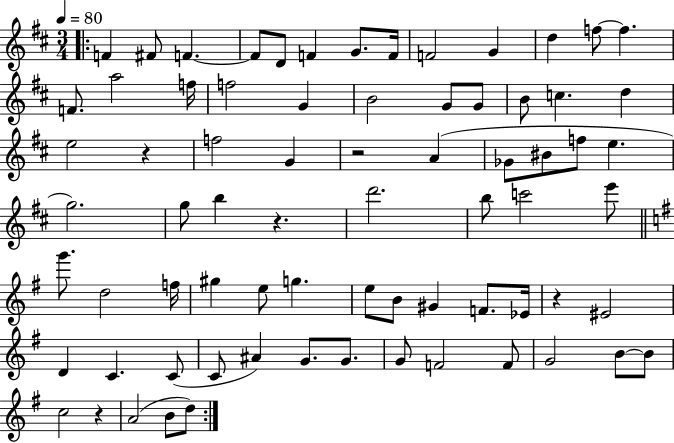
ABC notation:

X:1
T:
M:3/4
L:1/8
Q:1/4=80
K:D
|: =F2 ^F =F3- | =F D =F2 G3/2 =F/2 | =F4 G2 | d2 =f- =f3 |
=F3/2 a4 =f/2 | =f4 G2 | B4 G G | B =c3 d2 |
e4 z2 | =f4 G2 | z4 (A2 | _G ^B =f e3 |
g6) | g b2 z3 | d'6 | b =c'4 e' ||
K:G
g'3/2 d4 =f/2 | ^g2 e =g3 | e B ^G2 =F3/2 _E/2 | z2 ^E4 |
D2 C3 (C | C ^A2) G3/2 G3/2 | G =F4 =F | G4 B- B |
c4 z2 | (A4 B d) :|